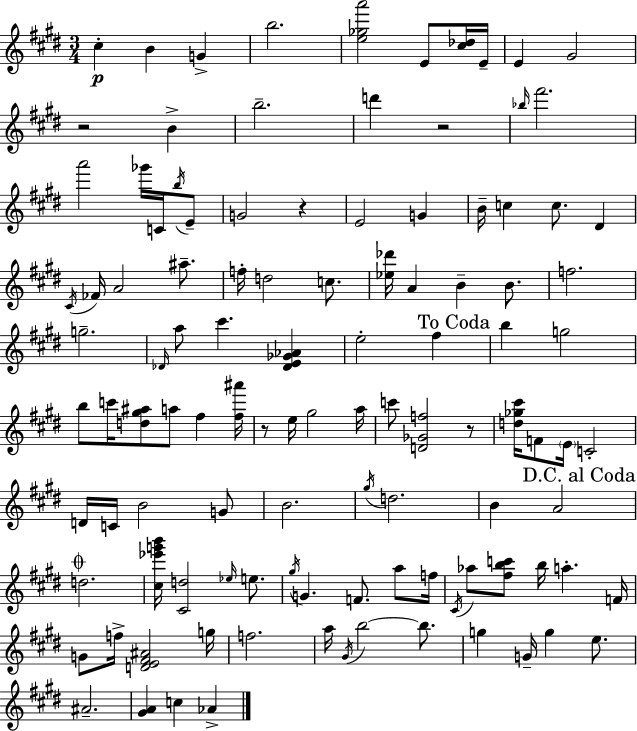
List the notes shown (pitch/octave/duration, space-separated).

C#5/q B4/q G4/q B5/h. [E5,Gb5,A6]/h E4/e [C#5,Db5]/s E4/s E4/q G#4/h R/h B4/q B5/h. D6/q R/h {Bb5/s} F#6/h. A6/h Gb6/s C4/s {B5/s} E4/e G4/h R/q E4/h G4/q B4/s C5/q C5/e. D#4/q {C#4/s} Fb4/s A4/h A#5/e. F5/s D5/h C5/e. [Eb5,Db6]/s A4/q B4/q B4/e. F5/h. G5/h. {Db4/s} A5/e C#6/q. [Db4,E4,Gb4,Ab4]/q E5/h F#5/q B5/q G5/h B5/e C6/s [D5,G#5,A#5]/e A5/e F#5/q [F#5,A#6]/s R/e E5/s G#5/h A5/s C6/e [D4,Gb4,F5]/h R/e [D5,Gb5,C#6]/s F4/e E4/s C4/h D4/s C4/s B4/h G4/e B4/h. {G#5/s} D5/h. B4/q A4/h D5/h. [C#5,Eb6,G6,B6]/s [C#4,D5]/h {Eb5/s} E5/e. {G#5/s} G4/q. F4/e. A5/e F5/s {C#4/s} Ab5/e [F#5,B5,C6]/e B5/s A5/q. F4/s G4/e F5/s [D4,E4,F#4,A#4]/h G5/s F5/h. A5/s {G#4/s} B5/h B5/e. G5/q G4/s G5/q E5/e. A#4/h. [G#4,A4]/q C5/q Ab4/q